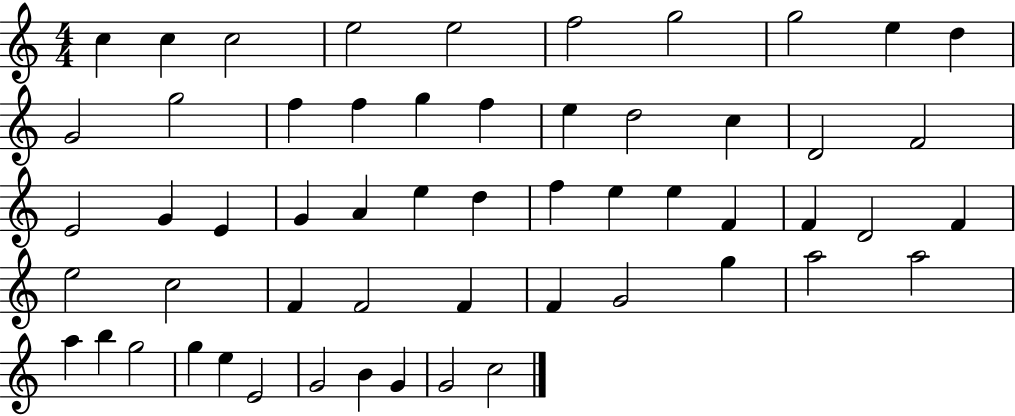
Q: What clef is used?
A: treble